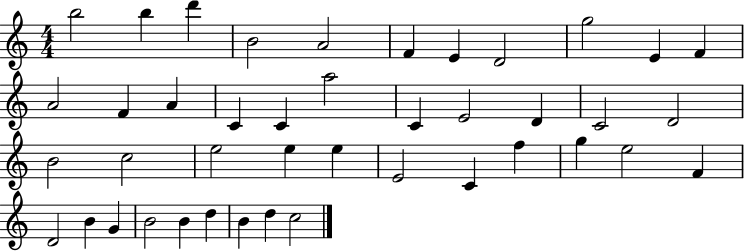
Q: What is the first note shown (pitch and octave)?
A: B5